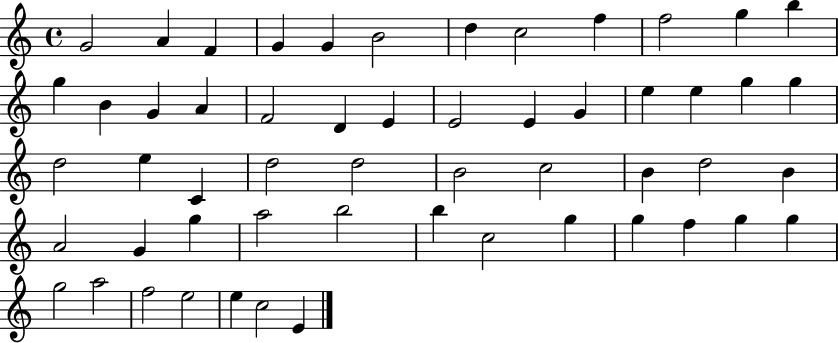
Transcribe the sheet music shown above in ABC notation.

X:1
T:
M:C
L:1/8
K:C
G4 A2 F2 | G2 G2 B4 | d2 c4 f2 | f4 g2 b2 |
g2 B2 G2 A2 | F4 D2 E2 | E4 E2 G2 | e2 e2 g2 g2 |
d4 e2 C2 | d4 d4 | B4 c4 | B2 d4 B2 |
A4 G2 g2 | a4 b4 | b2 c4 g2 | g2 f2 g2 g2 |
g4 a4 | f4 e4 | e2 c4 E2 |]